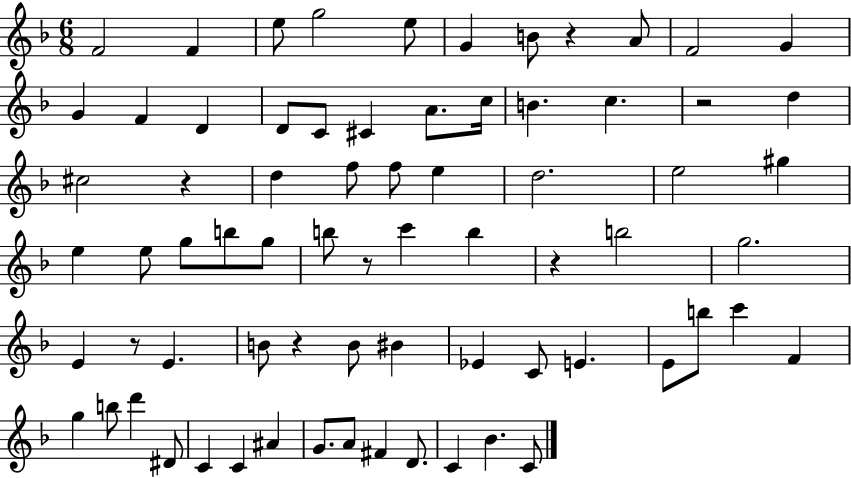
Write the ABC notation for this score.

X:1
T:
M:6/8
L:1/8
K:F
F4 F2 | e g4 e | G2 =B z2 A | F4 G2 |
G2 F2 D2 | D C ^C2 A3/2 =c/2 | =B3 c3 | z4 d2 |
^c4 z2 | d2 f f e2 | d6 | e4 ^g2 |
e2 e g =b g | =b z c'2 =b2 | z2 =b4 | g6 |
E2 z E3 | =B z2 =B ^B2 | _E2 C =E3 | E =b c'2 F2 |
g2 =b d'2 ^D | C2 C2 ^A2 | G3/2 A ^F2 D3/2 | C2 B3 C |]